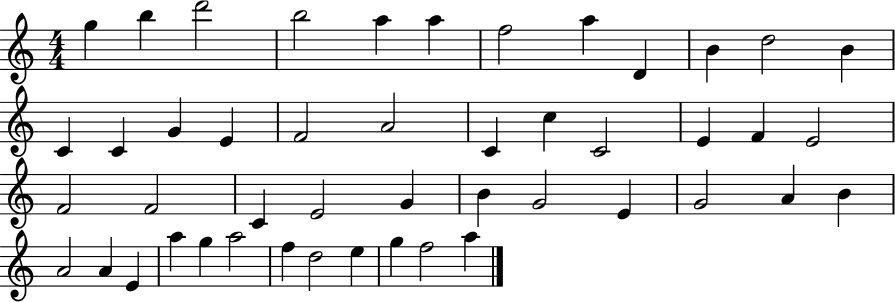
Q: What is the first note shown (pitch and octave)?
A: G5